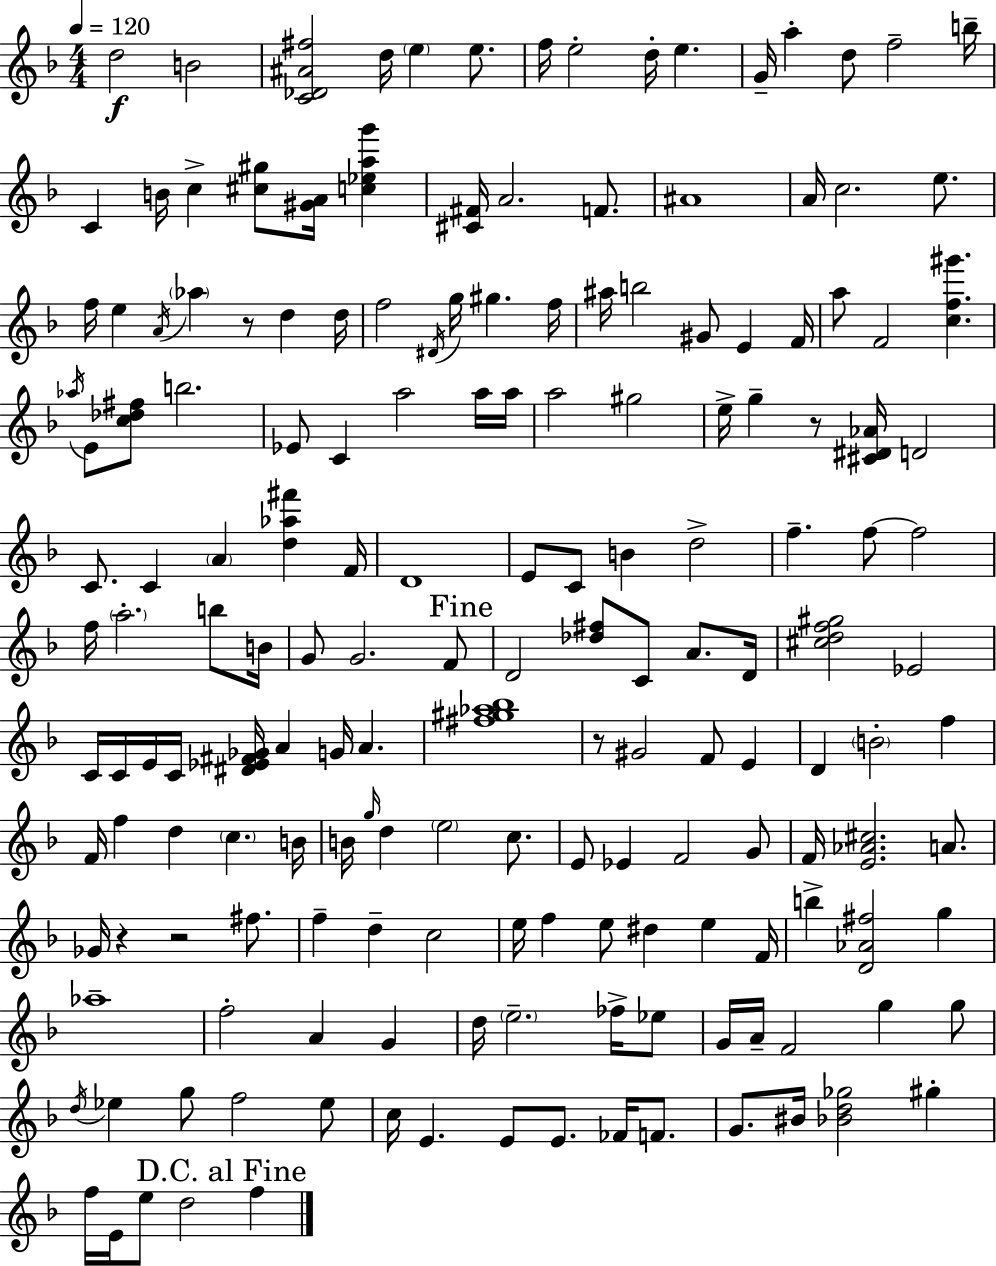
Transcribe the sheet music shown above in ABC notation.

X:1
T:
M:4/4
L:1/8
Q:1/4=120
K:F
!f!d4 =B4 | [C_D^A^f]4 =d/2 e2 e3/2 | f/2 .e4 .d/2 e3 | !tenuto!G/2 .a2 d !tenuto!f4 !tenuto!=b/2 |
C2 =B/2 !accent!c2 [^c^g] [^GA]/2 [=c_ea=g']2 | [^C^F]/2 A6 =F3/2 | ^A8 | A/2 c6 e3/2 |
f/2 e2 {/A/2} _a2 z d2 d/2 | f4 {/^D/2} g/2 ^g3 f/2 | ^a/2 =b4 ^G E2 F/2 | a F4 [cf^g']3 |
{/_a/2} E [c_d^f] =b6 | _E C2 a4 a/2 a/2 | a4 ^g4 | !accent!e/2 !tenuto!g2 z [^C^D_A]/2 =D4 |
C3/2 C2 A2 [d_a^f']2 =F/2 | D8 | E C =B2 !accent!d4 | !tenuto!f3 f- f4 |
f/2 .a6 =b =B/2 | G G6 F "^Fine"| D4 [_d^f] C A3/2 =D/2 | [^cdf^g]4 _E4 |
C/2 C/2 E/2 C/2 [^D_E^F_G]/2 A2 =G/2 A3 | [^f^g_ab]8 | z ^G4 F E2 | D2 .=B4 f2 |
F/2 f2 d2 c3 =B/2 | =B/2 {g/2} d2 e4 c3/2 | E _E2 F4 G | F/2 [E_A^c]6 =A3/2 |
_G/2 z2 z4 ^f3/2 | !tenuto!f2 !tenuto!d2 c4 | e/2 f2 e ^d2 e2 F/2 | !accent!=b2 [D_A^f]4 g2 |
!tenuto!_a8 | .f4 A2 G2 | d/2 !tenuto!e6 !accent!_f/2 _e | G/2 !tenuto!A/2 F4 g2 g |
{/d/2} _e2 g f4 _e | c/2 E3 E E3/2 _F/2 =F3/2 | G3/2 ^B/2 [_Bd_g]4 .^g2 | f/2 E/2 e d4 f2 "^D.C. al Fine"|]